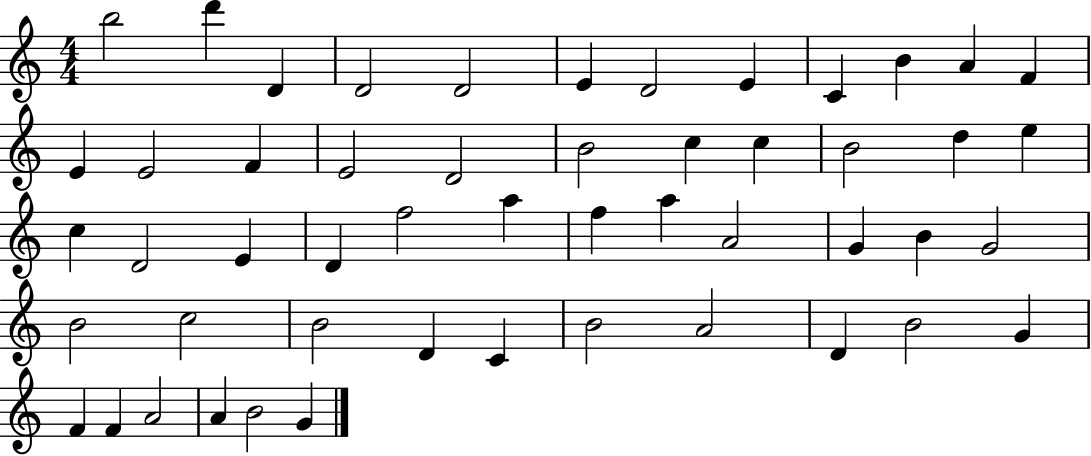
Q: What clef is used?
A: treble